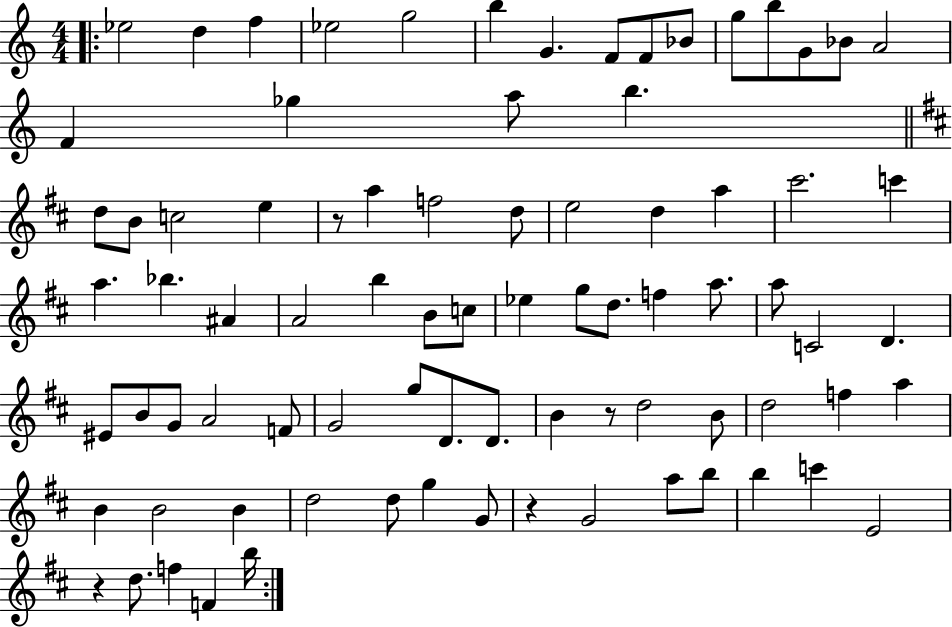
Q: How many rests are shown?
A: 4